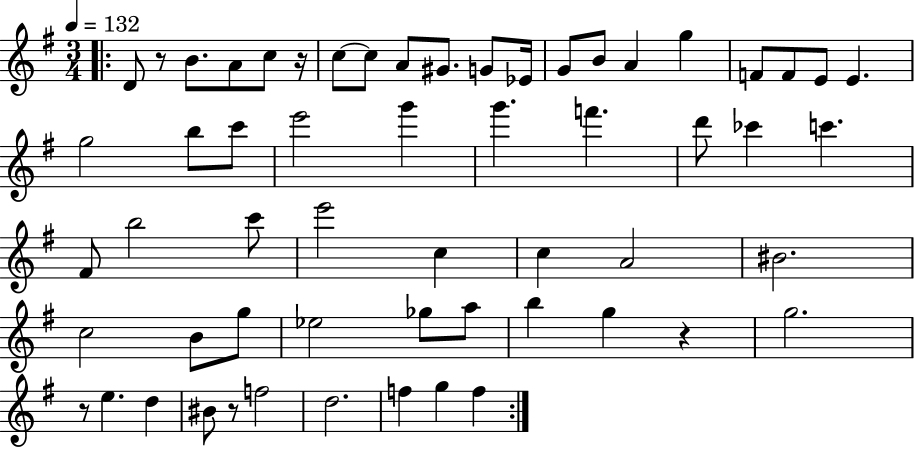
D4/e R/e B4/e. A4/e C5/e R/s C5/e C5/e A4/e G#4/e. G4/e Eb4/s G4/e B4/e A4/q G5/q F4/e F4/e E4/e E4/q. G5/h B5/e C6/e E6/h G6/q G6/q. F6/q. D6/e Cb6/q C6/q. F#4/e B5/h C6/e E6/h C5/q C5/q A4/h B#4/h. C5/h B4/e G5/e Eb5/h Gb5/e A5/e B5/q G5/q R/q G5/h. R/e E5/q. D5/q B#4/e R/e F5/h D5/h. F5/q G5/q F5/q